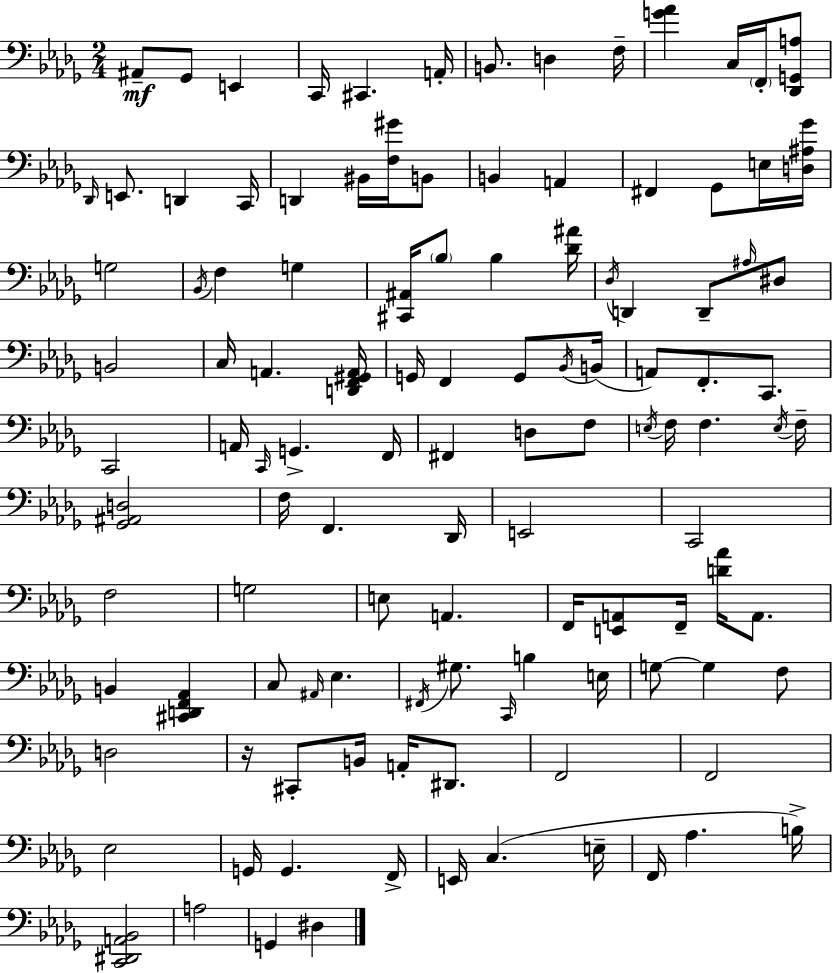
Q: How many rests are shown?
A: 1